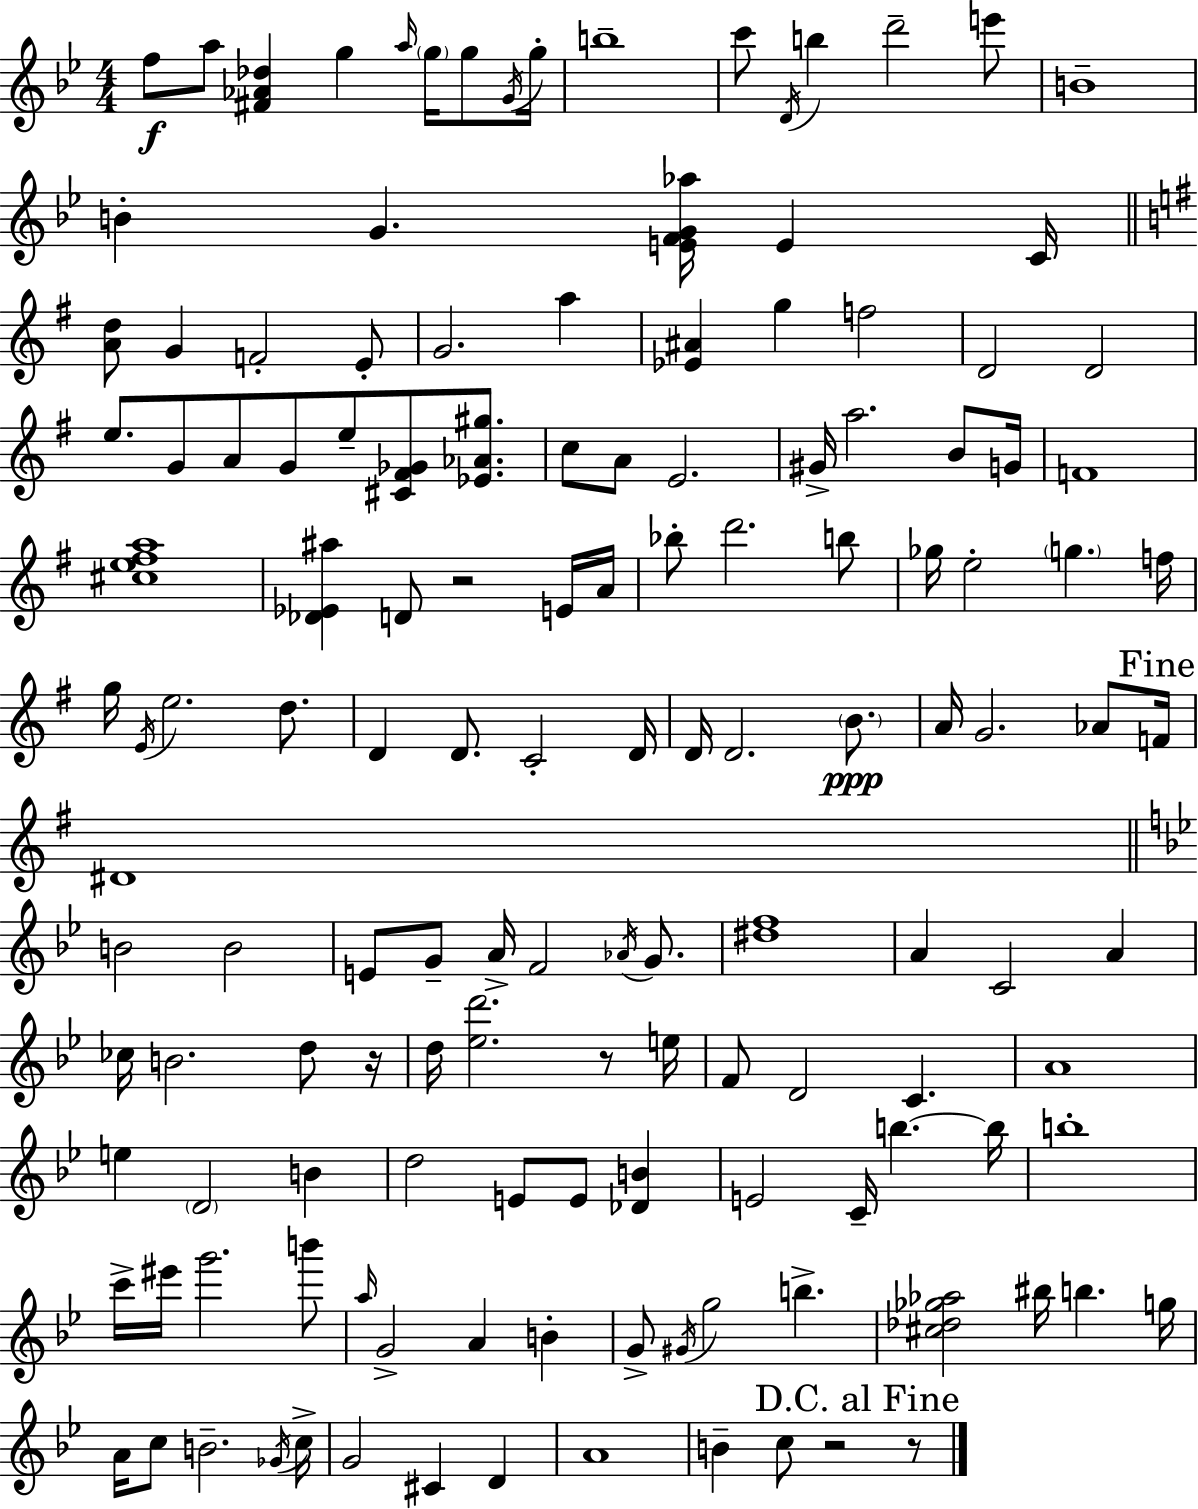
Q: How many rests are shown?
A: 5